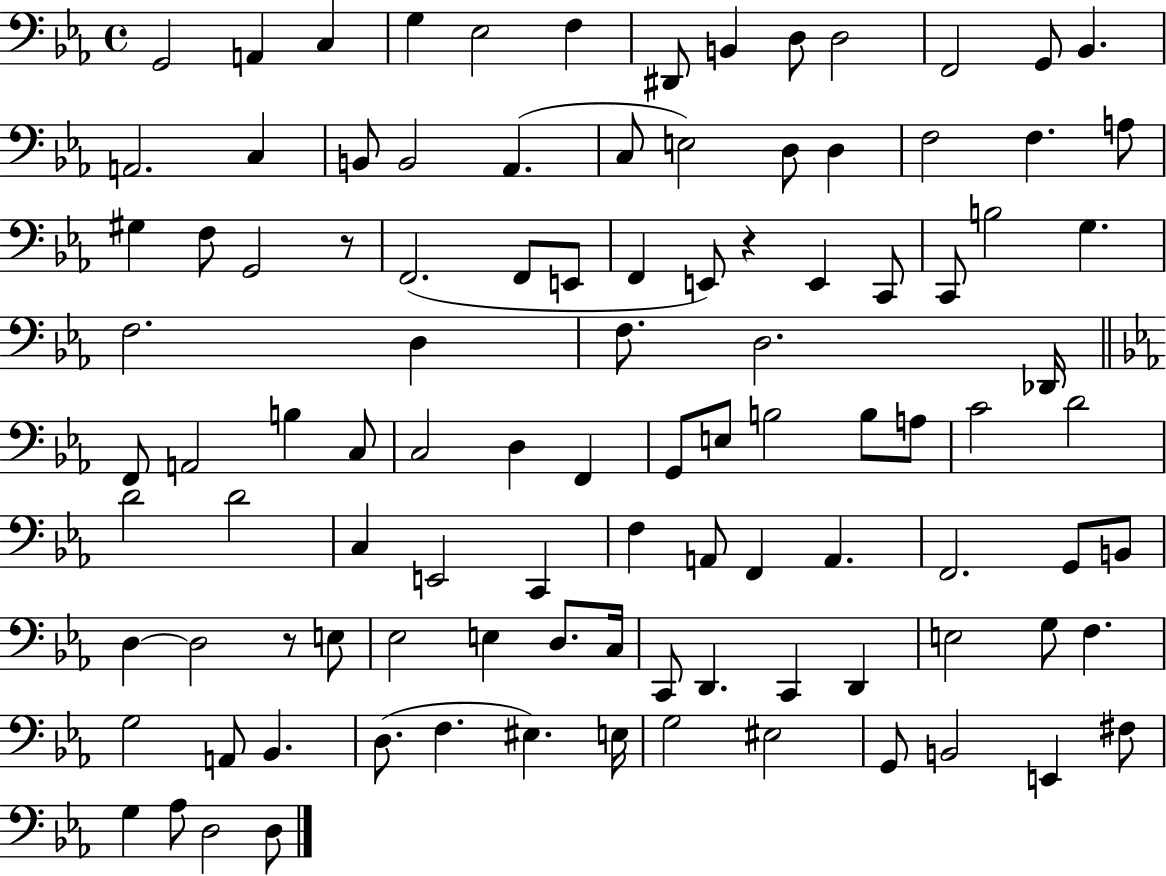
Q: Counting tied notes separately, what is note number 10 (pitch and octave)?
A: D3